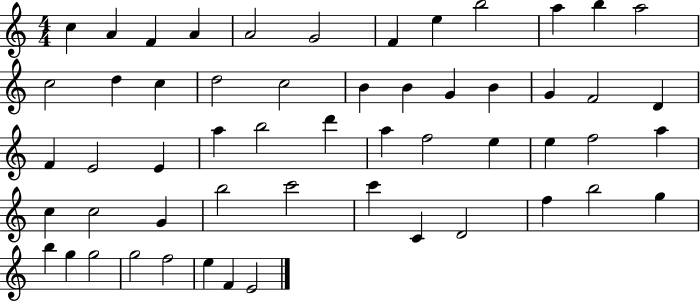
{
  \clef treble
  \numericTimeSignature
  \time 4/4
  \key c \major
  c''4 a'4 f'4 a'4 | a'2 g'2 | f'4 e''4 b''2 | a''4 b''4 a''2 | \break c''2 d''4 c''4 | d''2 c''2 | b'4 b'4 g'4 b'4 | g'4 f'2 d'4 | \break f'4 e'2 e'4 | a''4 b''2 d'''4 | a''4 f''2 e''4 | e''4 f''2 a''4 | \break c''4 c''2 g'4 | b''2 c'''2 | c'''4 c'4 d'2 | f''4 b''2 g''4 | \break b''4 g''4 g''2 | g''2 f''2 | e''4 f'4 e'2 | \bar "|."
}